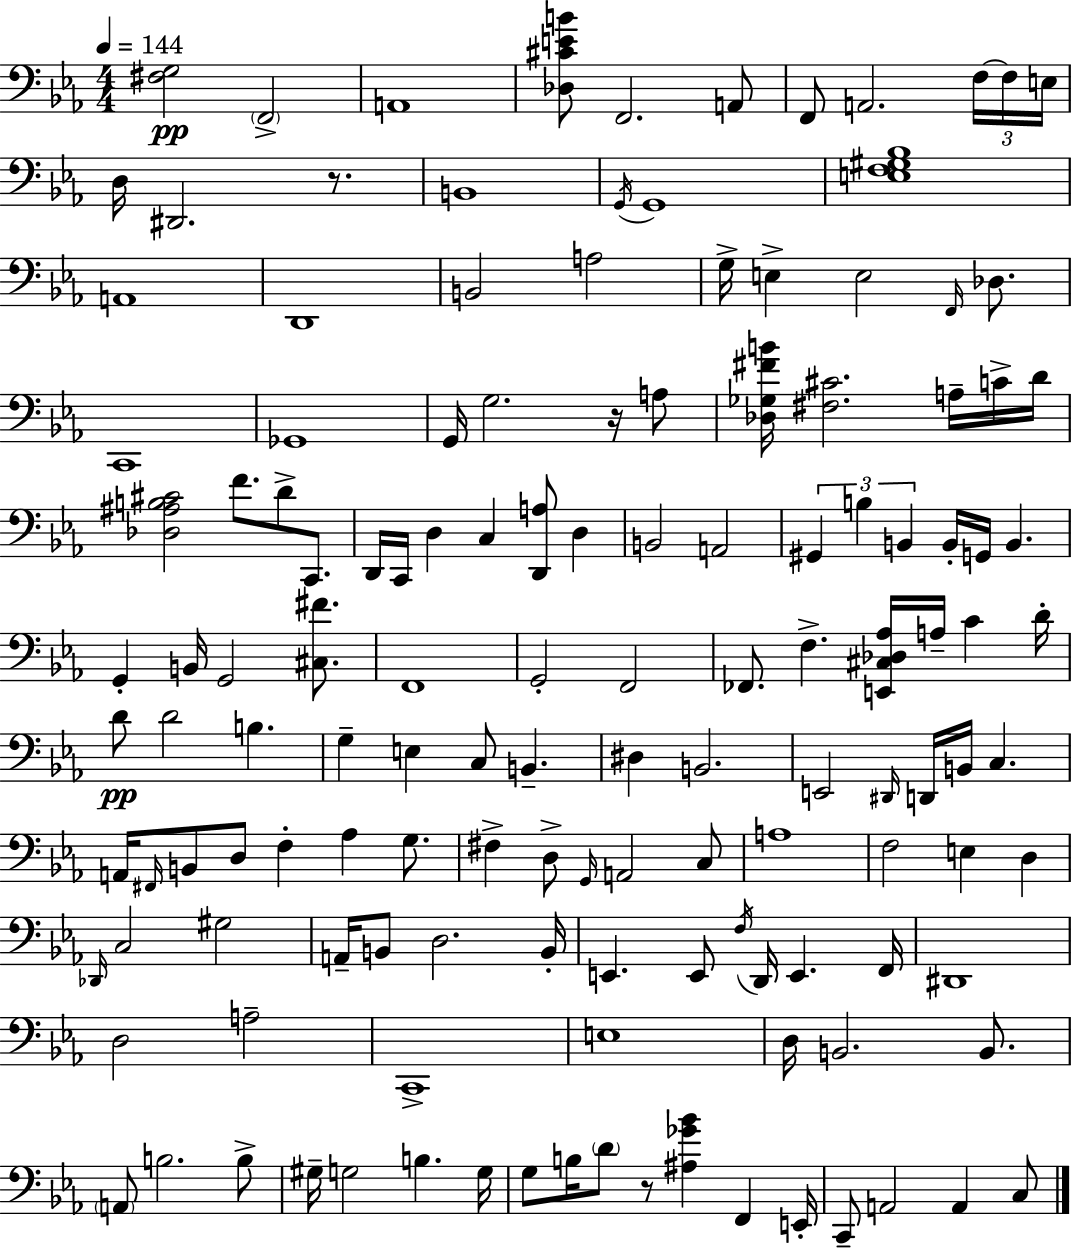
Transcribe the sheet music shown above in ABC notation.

X:1
T:
M:4/4
L:1/8
Q:1/4=144
K:Eb clef=bass
!pp![^F,G,]4 !accent!=F,,4 | =A,,8 | [_D,^C=E=B] F,,6 =A,, | F,, =A,,6 (3F,/2- F,/2 =E,/2 |
D,/2 ^D,,6 z3/2 | =B,,8 | {/G,,/2} G,,8 | [=E,F,^G,B,]8 |
=A,,8 | D,,8 | =B,,4 =A,4 | !accent!G,/2 !accent!=E,2 =E,4 {F,,/2} _D,3/2 |
C,,8 | _G,,8 | G,,/2 G,6 z/2 =A, | [_D,_G,^F=B]/2 [^F,^C]6 !tenuto!=A,/2 !accent!=C/2 =D/2 |
[_D,^A,=B,^C]4 F3/2 !accent!=D =C,,3/2 | D,,/2 C,,/2 D,2 C,2 [D,,=A,] D,2 | =B,,4 =A,,4 | (3^G,,2 =B,2 =B,,2 .=B,,/2 =G,,/2 =B,,3 |
.G,,2 =B,,/2 G,,4 [^C,^F]3/2 | F,,8 | .G,,4 F,,4 | _F,,3/2 !accent!=F,3 [=E,,^C,_D,A,]/2 !tenuto!=A,/2 =C2 .=D/2 |
!pp!D D4 =B,3 | !tenuto!G,2 =E,2 C, !tenuto!=B,,3 | ^D,2 =B,,6 | =E,,4 {^D,,/2} =D,,/2 =B,,/2 C,3 |
=A,,/2 {^F,,/2} =B,, D, .=F,2 _A,2 G,3/2 | !accent!^F,2 !accent!D, {G,,/2} =A,,4 C, | =A,8 | F,4 =E,2 D,2 |
{_D,,/2} C,4 ^G,4 | !tenuto!=A,,/2 =B,, D,6 .=B,,/2 | =E,,3 =E,, {/F,/2} D,,/2 =E,,3 F,,/2 | ^D,,8 |
D,4 !tenuto!=A,4 | !accent!C,,8 | =E,8 | D,/2 =B,,6 =B,,3/2 |
=A,, =B,6 !accent!=B, | !tenuto!^G,/2 =G,4 =B,3 =G,/2 | G, =B,/2 D z [^A,_G_B]2 F,,2 .=E,,/2 | !tenuto!C,, =A,,4 =A,,2 C, |]